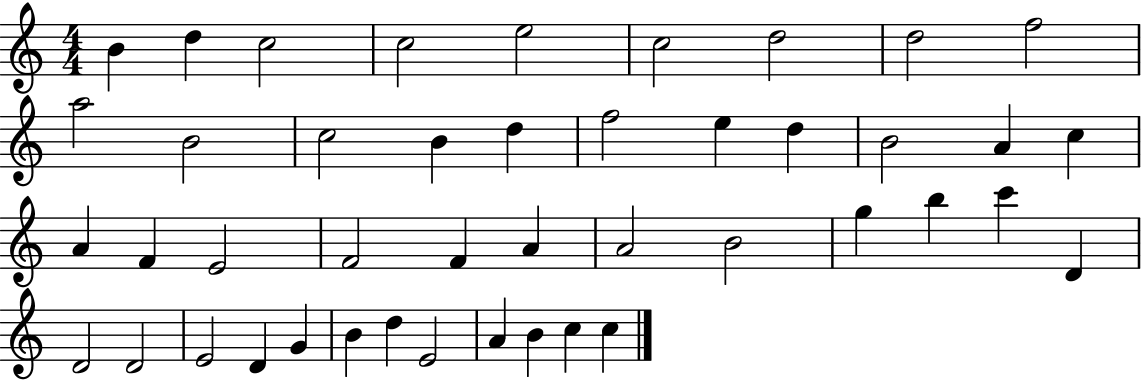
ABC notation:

X:1
T:
M:4/4
L:1/8
K:C
B2 d2 c4 | c4 e4 | c4 d4 | d4 f4 |
a4 B4 | c4 B2 d2 | f4 e2 d2 | B4 A2 c2 |
A2 F2 E4 | F4 F2 A2 | A4 B4 | g2 b2 c'2 D2 |
D4 D4 | E4 D2 G2 | B2 d2 E4 | A2 B2 c2 c2 |]